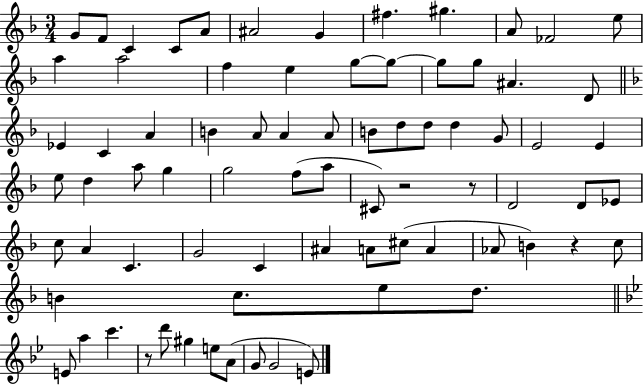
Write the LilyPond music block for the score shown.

{
  \clef treble
  \numericTimeSignature
  \time 3/4
  \key f \major
  g'8 f'8 c'4 c'8 a'8 | ais'2 g'4 | fis''4. gis''4. | a'8 fes'2 e''8 | \break a''4 a''2 | f''4 e''4 g''8~ g''8~ | g''8 g''8 ais'4. d'8 | \bar "||" \break \key f \major ees'4 c'4 a'4 | b'4 a'8 a'4 a'8 | b'8 d''8 d''8 d''4 g'8 | e'2 e'4 | \break e''8 d''4 a''8 g''4 | g''2 f''8( a''8 | cis'8) r2 r8 | d'2 d'8 ees'8 | \break c''8 a'4 c'4. | g'2 c'4 | ais'4 a'8 cis''8( a'4 | aes'8 b'4) r4 c''8 | \break b'4 c''8. e''8 d''8. | \bar "||" \break \key bes \major e'8 a''4 c'''4. | r8 d'''8 gis''4 e''8 a'8( | g'8 g'2 e'8) | \bar "|."
}